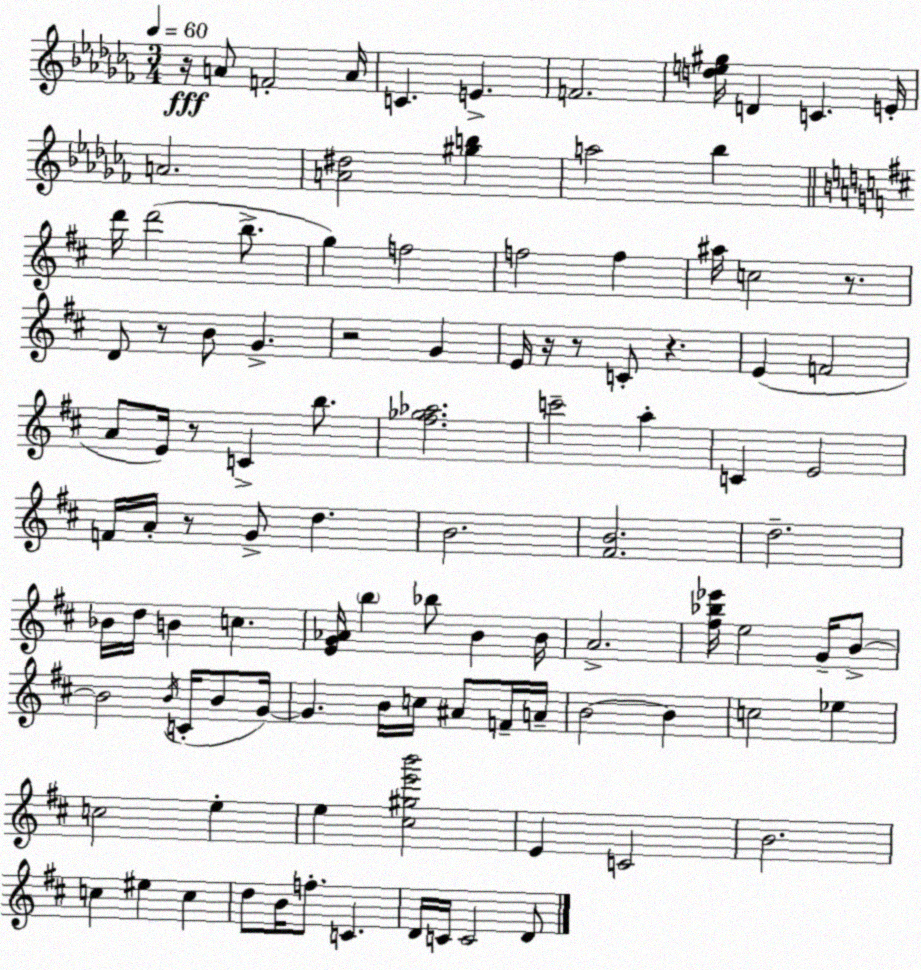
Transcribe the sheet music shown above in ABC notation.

X:1
T:
M:3/4
L:1/8
Q:1/4=60
K:Abm
!fff!z/2 =A .=F4 =A/2 | =C3 !accent!=E3 | =F6 | [=d=e^g]/2 =D2 =C3 .=E/2 |
=A6 | [=A^d]4 [^g=b]2 | =a4 b2 ||
K:Bm
d'/2 (d'4 !accent!b3/2 | g2) =f4 | =f4 =f2 | ^a/2 =c4 z3/2 |
D z B !accent!G3 | z4 G2 | E/2 z/2 z .=C z3 | (E2 =F4 |
A E/2) z !accent!=C2 b3/2 | [f_g_a]6 | !tenuto!=c'4 .a2 | =C2 E4 |
=F/2 .A/2 z !accent!G d3 | B6 | [FB]6 | !tenuto!d6 |
_B/2 d/2 =B2 =c3 | [EG_A]/2 b2 _b =B2 =B/2 | !accent!A6 | [f_b_e']/2 =e4 !tenuto!G/2 !accent!=B- |
B4 {/B/2} (.=C/2 B G/2-) | G3 B/2 =c/2 ^A !tenuto!=F/2 !tenuto!=A/2 | B4- B2 | =c4 _e2 |
=c4 .e2 | e2 [c^ge'b']4 | E2 =C4 | B6 |
=c2 ^e2 =c2 | d B/2 .=f3/2 =C3 | D/2 =C/2 =C4 D |]